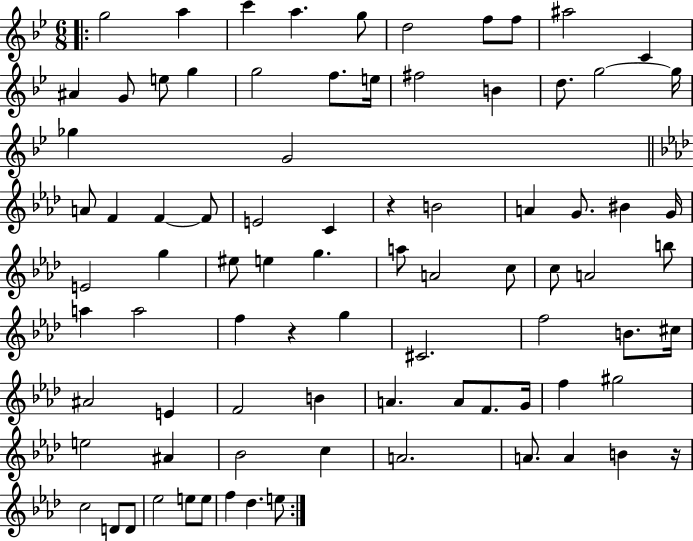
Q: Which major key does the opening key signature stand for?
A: Bb major